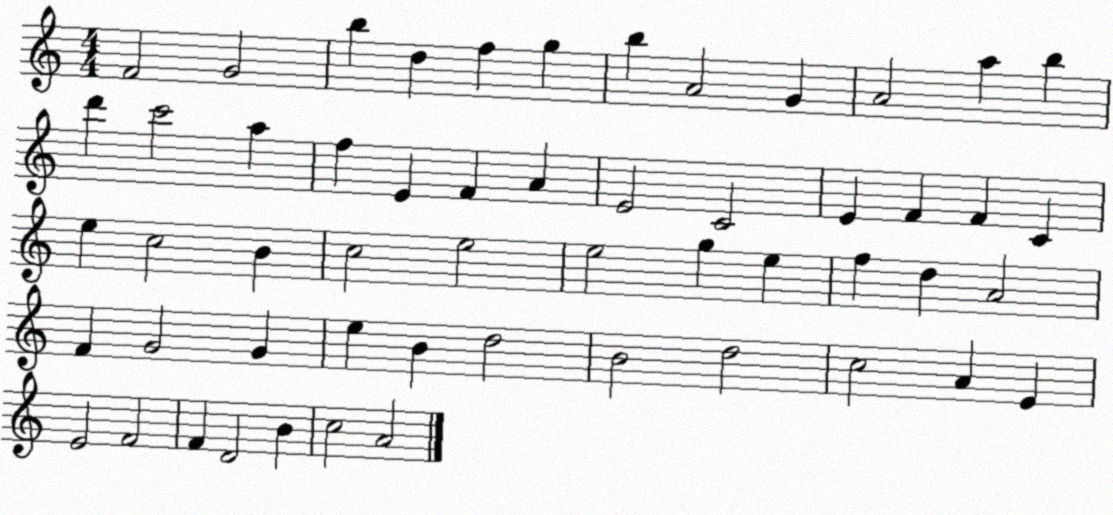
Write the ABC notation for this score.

X:1
T:
M:4/4
L:1/8
K:C
F4 G4 | b2 d2 f2 g2 | b2 A4 G2 | A4 a2 b2 |
d'2 c'4 a2 | f2 E2 F2 A2 | E4 C4 | E2 F2 F2 C2 |
e2 c4 B2 | c4 e4 | e4 g2 e2 | f2 d2 A4 |
F2 G4 G2 | e2 B2 d4 | B4 d4 | c4 A2 E2 |
E4 F4 | F2 D4 B2 | c4 A4 |]